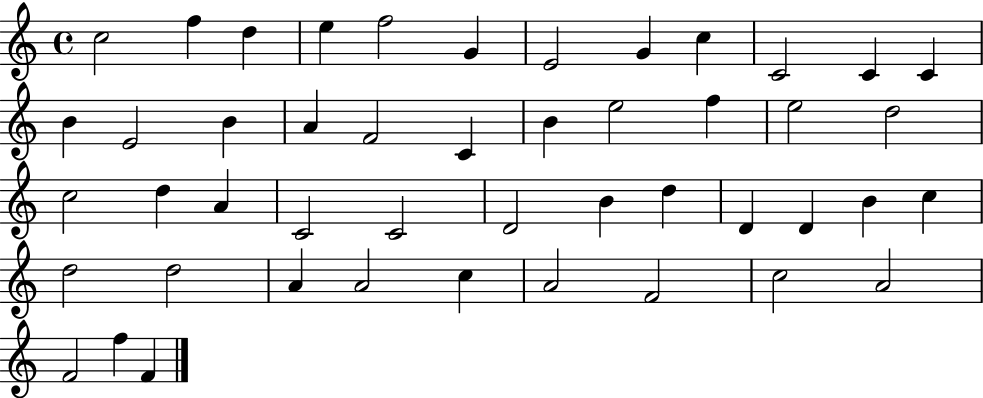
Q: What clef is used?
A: treble